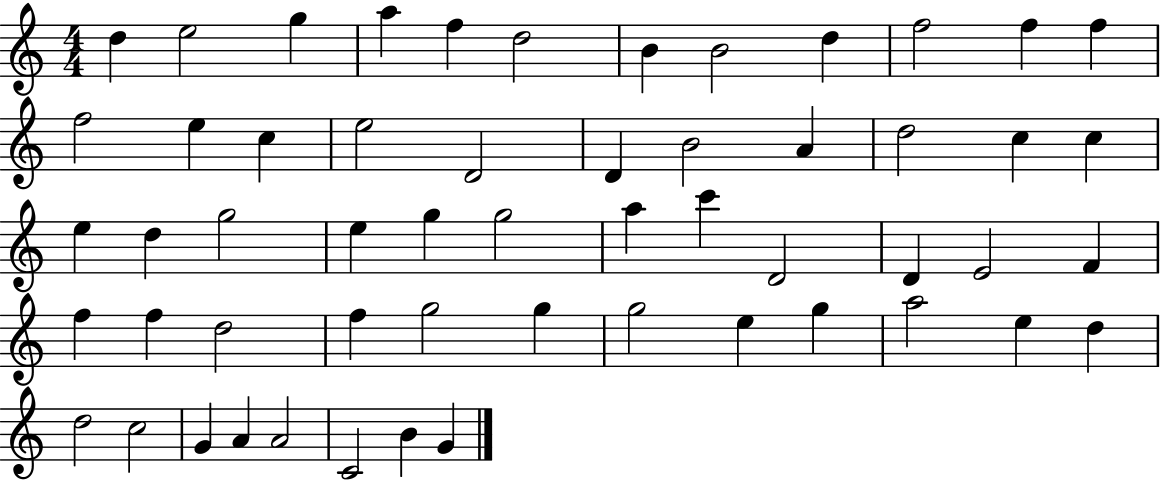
D5/q E5/h G5/q A5/q F5/q D5/h B4/q B4/h D5/q F5/h F5/q F5/q F5/h E5/q C5/q E5/h D4/h D4/q B4/h A4/q D5/h C5/q C5/q E5/q D5/q G5/h E5/q G5/q G5/h A5/q C6/q D4/h D4/q E4/h F4/q F5/q F5/q D5/h F5/q G5/h G5/q G5/h E5/q G5/q A5/h E5/q D5/q D5/h C5/h G4/q A4/q A4/h C4/h B4/q G4/q